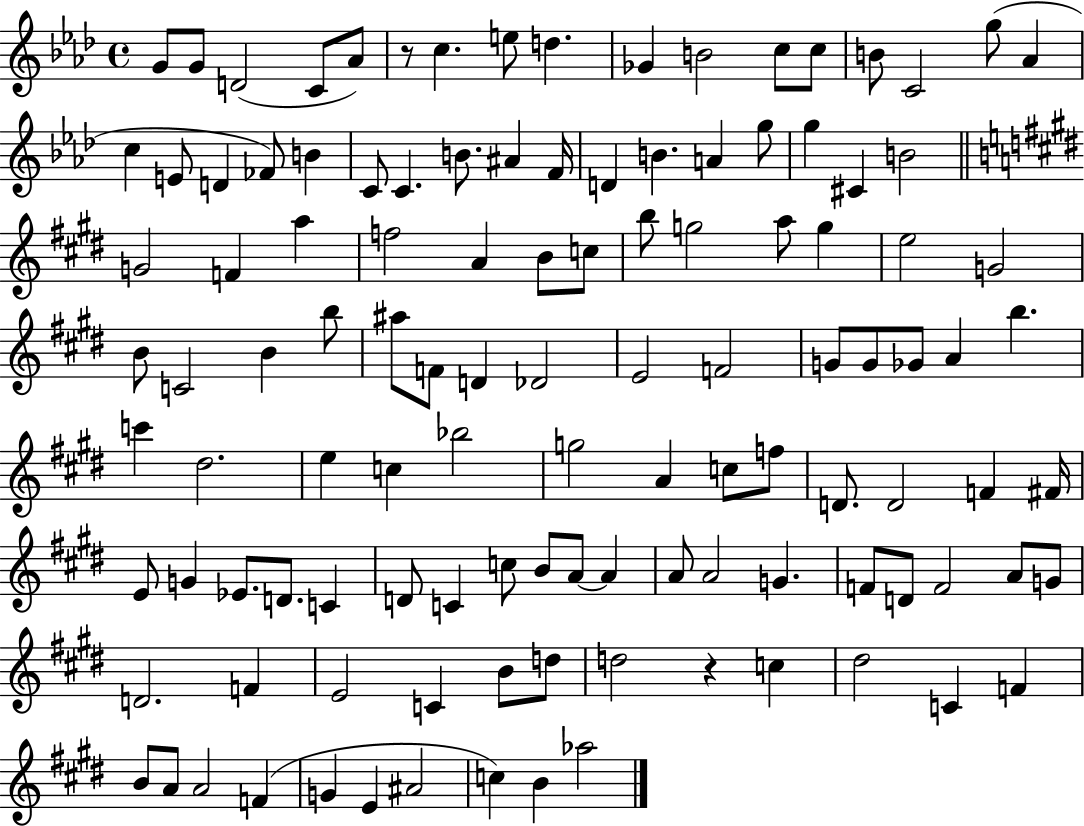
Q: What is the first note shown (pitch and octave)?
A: G4